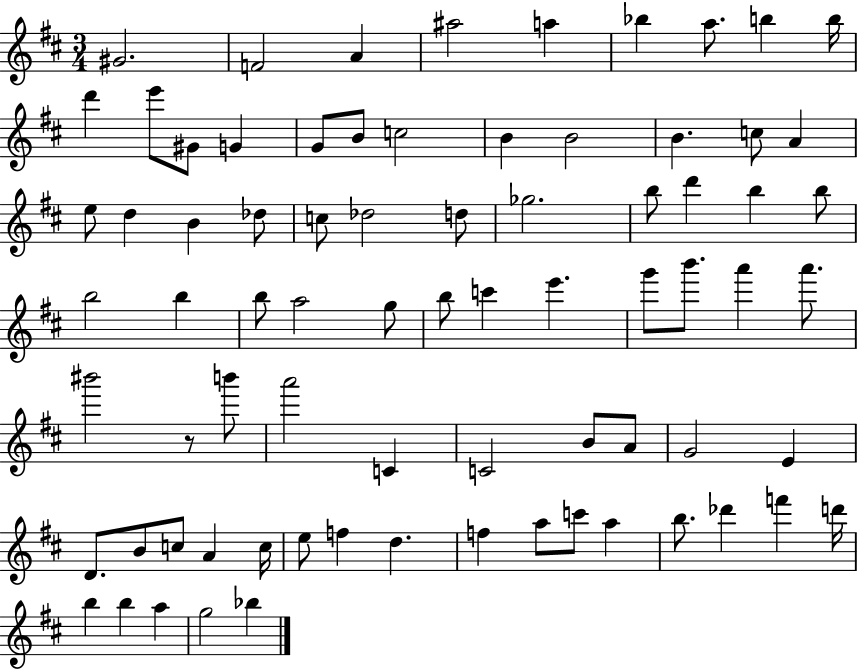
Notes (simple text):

G#4/h. F4/h A4/q A#5/h A5/q Bb5/q A5/e. B5/q B5/s D6/q E6/e G#4/e G4/q G4/e B4/e C5/h B4/q B4/h B4/q. C5/e A4/q E5/e D5/q B4/q Db5/e C5/e Db5/h D5/e Gb5/h. B5/e D6/q B5/q B5/e B5/h B5/q B5/e A5/h G5/e B5/e C6/q E6/q. G6/e B6/e. A6/q A6/e. B#6/h R/e B6/e A6/h C4/q C4/h B4/e A4/e G4/h E4/q D4/e. B4/e C5/e A4/q C5/s E5/e F5/q D5/q. F5/q A5/e C6/e A5/q B5/e. Db6/q F6/q D6/s B5/q B5/q A5/q G5/h Bb5/q